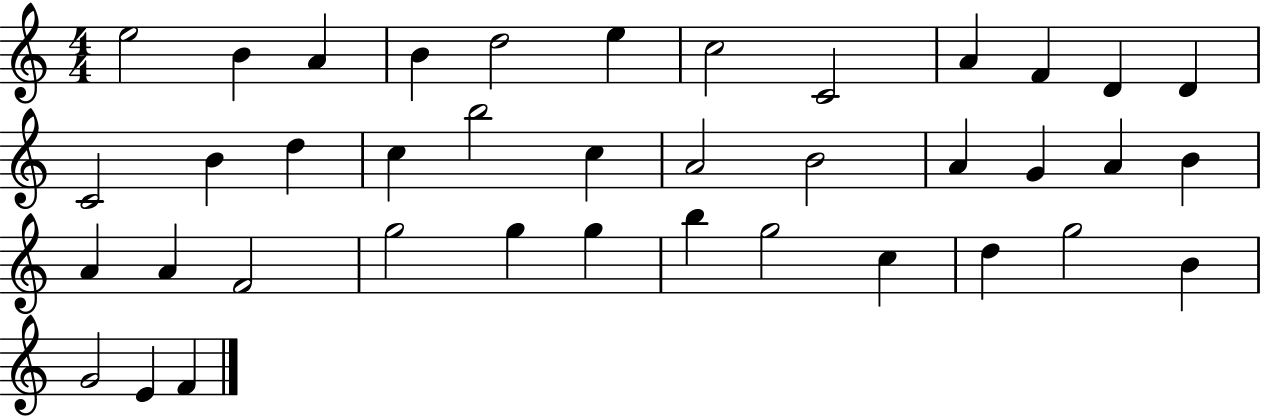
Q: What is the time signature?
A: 4/4